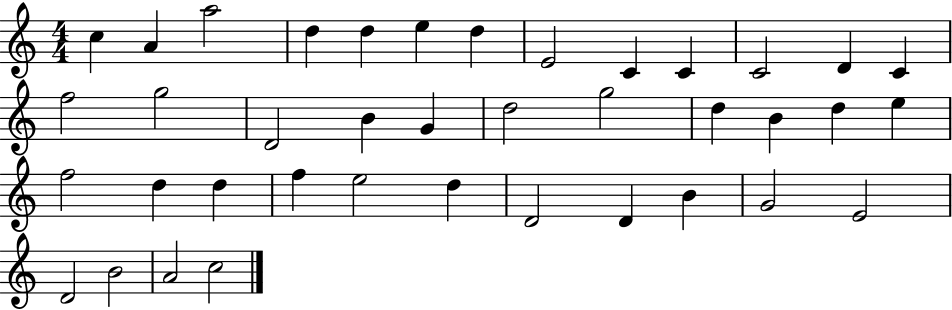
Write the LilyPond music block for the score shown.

{
  \clef treble
  \numericTimeSignature
  \time 4/4
  \key c \major
  c''4 a'4 a''2 | d''4 d''4 e''4 d''4 | e'2 c'4 c'4 | c'2 d'4 c'4 | \break f''2 g''2 | d'2 b'4 g'4 | d''2 g''2 | d''4 b'4 d''4 e''4 | \break f''2 d''4 d''4 | f''4 e''2 d''4 | d'2 d'4 b'4 | g'2 e'2 | \break d'2 b'2 | a'2 c''2 | \bar "|."
}